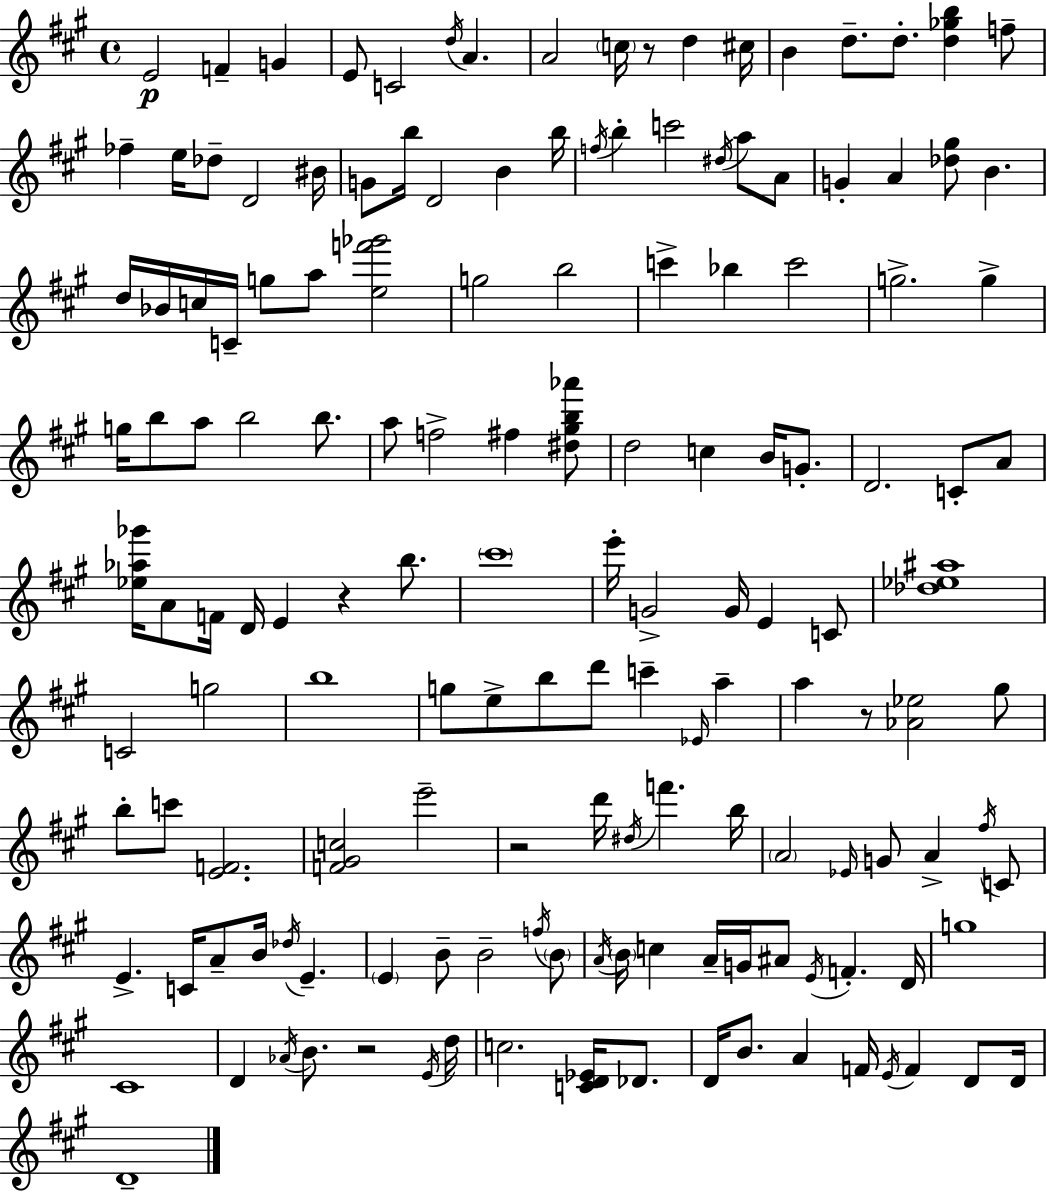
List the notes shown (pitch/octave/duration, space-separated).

E4/h F4/q G4/q E4/e C4/h {D5/s} A4/q. A4/h C5/s R/e D5/q C#5/s B4/q D5/e. D5/e. [D5,Gb5,B5]/q F5/e Fb5/q E5/s Db5/e D4/h B#4/s G4/e B5/s D4/h B4/q B5/s {F5/s} B5/q C6/h {D#5/s} A5/e A4/e G4/q A4/q [Db5,G#5]/e B4/q. D5/s Bb4/s C5/s C4/s G5/e A5/e [E5,F6,Gb6]/h G5/h B5/h C6/q Bb5/q C6/h G5/h. G5/q G5/s B5/e A5/e B5/h B5/e. A5/e F5/h F#5/q [D#5,G#5,B5,Ab6]/e D5/h C5/q B4/s G4/e. D4/h. C4/e A4/e [Eb5,Ab5,Gb6]/s A4/e F4/s D4/s E4/q R/q B5/e. C#6/w E6/s G4/h G4/s E4/q C4/e [Db5,Eb5,A#5]/w C4/h G5/h B5/w G5/e E5/e B5/e D6/e C6/q {Eb4/s} A5/q A5/q R/e [Ab4,Eb5]/h G#5/e B5/e C6/e [E4,F4]/h. [F4,G#4,C5]/h E6/h R/h D6/s {D#5/s} F6/q. B5/s A4/h {Eb4/s} G4/e A4/q {F#5/s} C4/e E4/q. C4/s A4/e B4/s {Db5/s} E4/q. E4/q B4/e B4/h {F5/s} B4/e {A4/s} B4/s C5/q A4/s G4/s A#4/e {E4/s} F4/q. D4/s G5/w C#4/w D4/q {Ab4/s} B4/e. R/h {E4/s} D5/s C5/h. [C4,D4,Eb4]/s Db4/e. D4/s B4/e. A4/q F4/s {E4/s} F4/q D4/e D4/s D4/w